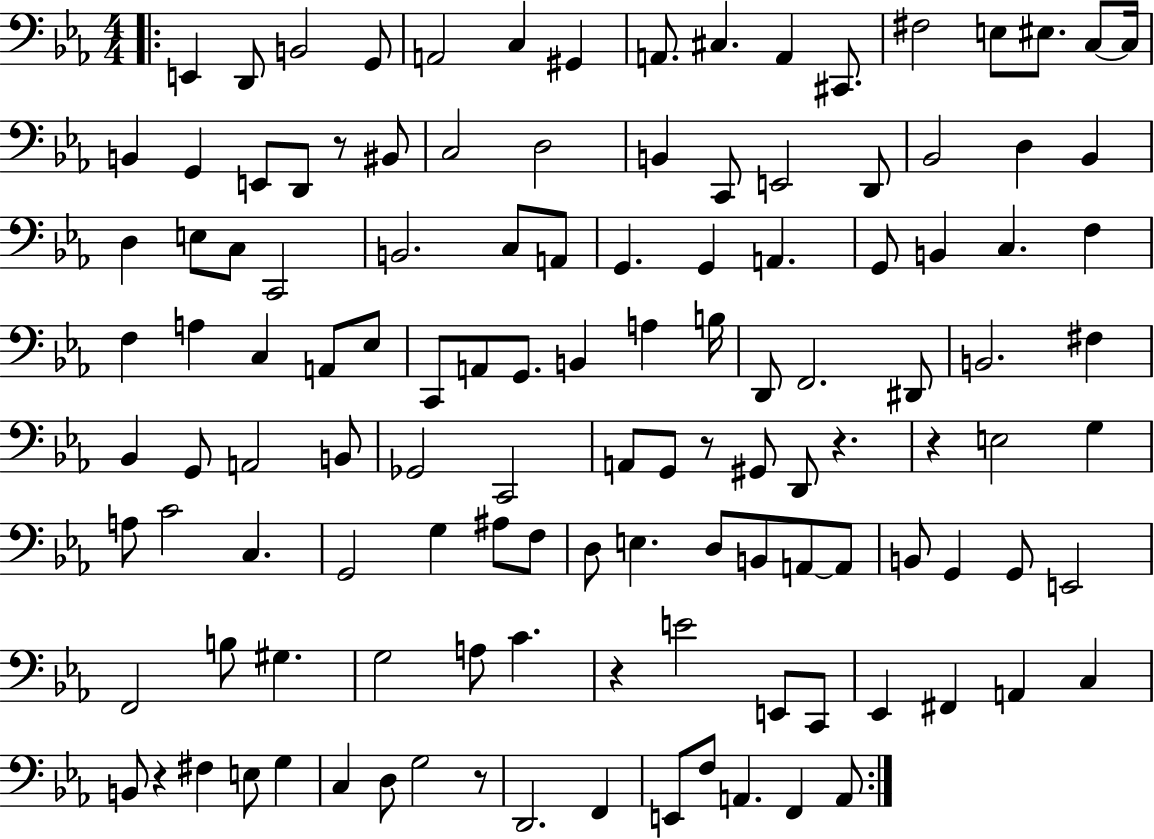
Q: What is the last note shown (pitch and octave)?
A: A2